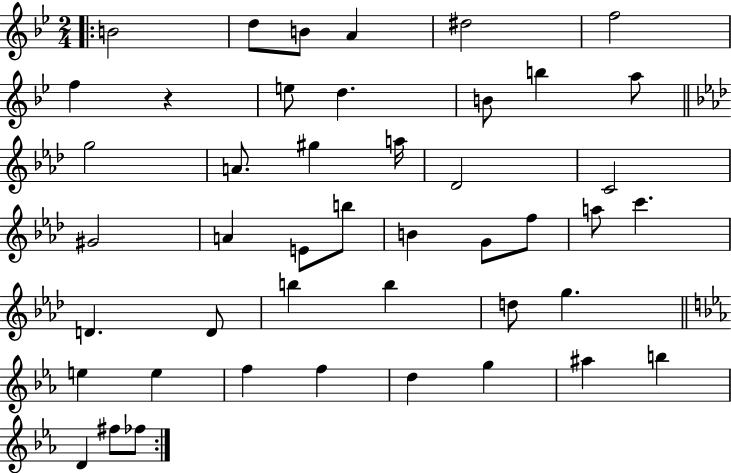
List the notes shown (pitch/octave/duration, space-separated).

B4/h D5/e B4/e A4/q D#5/h F5/h F5/q R/q E5/e D5/q. B4/e B5/q A5/e G5/h A4/e. G#5/q A5/s Db4/h C4/h G#4/h A4/q E4/e B5/e B4/q G4/e F5/e A5/e C6/q. D4/q. D4/e B5/q B5/q D5/e G5/q. E5/q E5/q F5/q F5/q D5/q G5/q A#5/q B5/q D4/q F#5/e Fb5/e